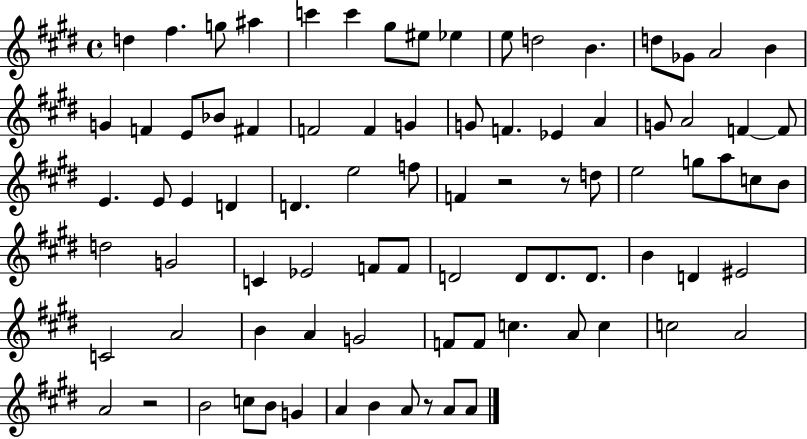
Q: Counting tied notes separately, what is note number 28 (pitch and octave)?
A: A4